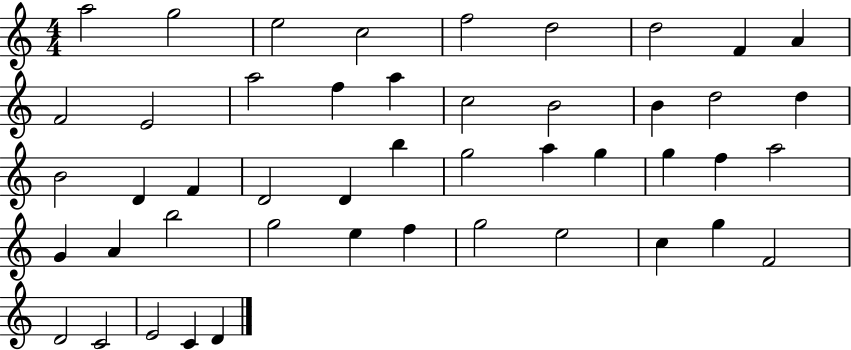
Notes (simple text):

A5/h G5/h E5/h C5/h F5/h D5/h D5/h F4/q A4/q F4/h E4/h A5/h F5/q A5/q C5/h B4/h B4/q D5/h D5/q B4/h D4/q F4/q D4/h D4/q B5/q G5/h A5/q G5/q G5/q F5/q A5/h G4/q A4/q B5/h G5/h E5/q F5/q G5/h E5/h C5/q G5/q F4/h D4/h C4/h E4/h C4/q D4/q